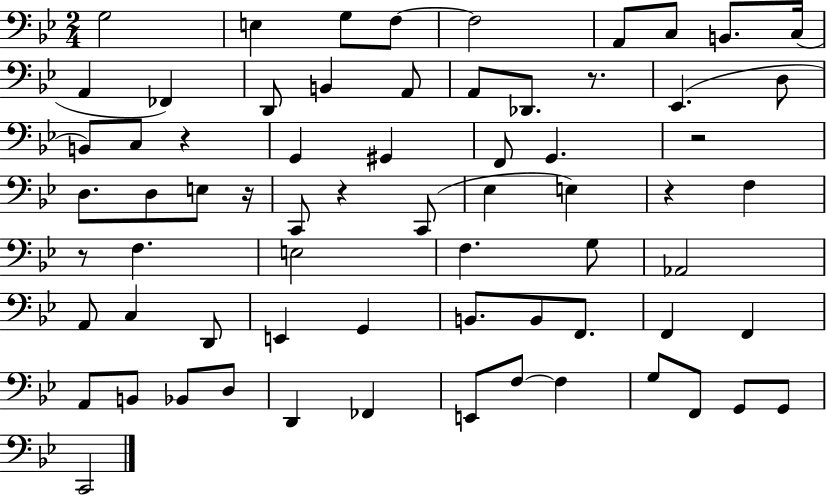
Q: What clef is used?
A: bass